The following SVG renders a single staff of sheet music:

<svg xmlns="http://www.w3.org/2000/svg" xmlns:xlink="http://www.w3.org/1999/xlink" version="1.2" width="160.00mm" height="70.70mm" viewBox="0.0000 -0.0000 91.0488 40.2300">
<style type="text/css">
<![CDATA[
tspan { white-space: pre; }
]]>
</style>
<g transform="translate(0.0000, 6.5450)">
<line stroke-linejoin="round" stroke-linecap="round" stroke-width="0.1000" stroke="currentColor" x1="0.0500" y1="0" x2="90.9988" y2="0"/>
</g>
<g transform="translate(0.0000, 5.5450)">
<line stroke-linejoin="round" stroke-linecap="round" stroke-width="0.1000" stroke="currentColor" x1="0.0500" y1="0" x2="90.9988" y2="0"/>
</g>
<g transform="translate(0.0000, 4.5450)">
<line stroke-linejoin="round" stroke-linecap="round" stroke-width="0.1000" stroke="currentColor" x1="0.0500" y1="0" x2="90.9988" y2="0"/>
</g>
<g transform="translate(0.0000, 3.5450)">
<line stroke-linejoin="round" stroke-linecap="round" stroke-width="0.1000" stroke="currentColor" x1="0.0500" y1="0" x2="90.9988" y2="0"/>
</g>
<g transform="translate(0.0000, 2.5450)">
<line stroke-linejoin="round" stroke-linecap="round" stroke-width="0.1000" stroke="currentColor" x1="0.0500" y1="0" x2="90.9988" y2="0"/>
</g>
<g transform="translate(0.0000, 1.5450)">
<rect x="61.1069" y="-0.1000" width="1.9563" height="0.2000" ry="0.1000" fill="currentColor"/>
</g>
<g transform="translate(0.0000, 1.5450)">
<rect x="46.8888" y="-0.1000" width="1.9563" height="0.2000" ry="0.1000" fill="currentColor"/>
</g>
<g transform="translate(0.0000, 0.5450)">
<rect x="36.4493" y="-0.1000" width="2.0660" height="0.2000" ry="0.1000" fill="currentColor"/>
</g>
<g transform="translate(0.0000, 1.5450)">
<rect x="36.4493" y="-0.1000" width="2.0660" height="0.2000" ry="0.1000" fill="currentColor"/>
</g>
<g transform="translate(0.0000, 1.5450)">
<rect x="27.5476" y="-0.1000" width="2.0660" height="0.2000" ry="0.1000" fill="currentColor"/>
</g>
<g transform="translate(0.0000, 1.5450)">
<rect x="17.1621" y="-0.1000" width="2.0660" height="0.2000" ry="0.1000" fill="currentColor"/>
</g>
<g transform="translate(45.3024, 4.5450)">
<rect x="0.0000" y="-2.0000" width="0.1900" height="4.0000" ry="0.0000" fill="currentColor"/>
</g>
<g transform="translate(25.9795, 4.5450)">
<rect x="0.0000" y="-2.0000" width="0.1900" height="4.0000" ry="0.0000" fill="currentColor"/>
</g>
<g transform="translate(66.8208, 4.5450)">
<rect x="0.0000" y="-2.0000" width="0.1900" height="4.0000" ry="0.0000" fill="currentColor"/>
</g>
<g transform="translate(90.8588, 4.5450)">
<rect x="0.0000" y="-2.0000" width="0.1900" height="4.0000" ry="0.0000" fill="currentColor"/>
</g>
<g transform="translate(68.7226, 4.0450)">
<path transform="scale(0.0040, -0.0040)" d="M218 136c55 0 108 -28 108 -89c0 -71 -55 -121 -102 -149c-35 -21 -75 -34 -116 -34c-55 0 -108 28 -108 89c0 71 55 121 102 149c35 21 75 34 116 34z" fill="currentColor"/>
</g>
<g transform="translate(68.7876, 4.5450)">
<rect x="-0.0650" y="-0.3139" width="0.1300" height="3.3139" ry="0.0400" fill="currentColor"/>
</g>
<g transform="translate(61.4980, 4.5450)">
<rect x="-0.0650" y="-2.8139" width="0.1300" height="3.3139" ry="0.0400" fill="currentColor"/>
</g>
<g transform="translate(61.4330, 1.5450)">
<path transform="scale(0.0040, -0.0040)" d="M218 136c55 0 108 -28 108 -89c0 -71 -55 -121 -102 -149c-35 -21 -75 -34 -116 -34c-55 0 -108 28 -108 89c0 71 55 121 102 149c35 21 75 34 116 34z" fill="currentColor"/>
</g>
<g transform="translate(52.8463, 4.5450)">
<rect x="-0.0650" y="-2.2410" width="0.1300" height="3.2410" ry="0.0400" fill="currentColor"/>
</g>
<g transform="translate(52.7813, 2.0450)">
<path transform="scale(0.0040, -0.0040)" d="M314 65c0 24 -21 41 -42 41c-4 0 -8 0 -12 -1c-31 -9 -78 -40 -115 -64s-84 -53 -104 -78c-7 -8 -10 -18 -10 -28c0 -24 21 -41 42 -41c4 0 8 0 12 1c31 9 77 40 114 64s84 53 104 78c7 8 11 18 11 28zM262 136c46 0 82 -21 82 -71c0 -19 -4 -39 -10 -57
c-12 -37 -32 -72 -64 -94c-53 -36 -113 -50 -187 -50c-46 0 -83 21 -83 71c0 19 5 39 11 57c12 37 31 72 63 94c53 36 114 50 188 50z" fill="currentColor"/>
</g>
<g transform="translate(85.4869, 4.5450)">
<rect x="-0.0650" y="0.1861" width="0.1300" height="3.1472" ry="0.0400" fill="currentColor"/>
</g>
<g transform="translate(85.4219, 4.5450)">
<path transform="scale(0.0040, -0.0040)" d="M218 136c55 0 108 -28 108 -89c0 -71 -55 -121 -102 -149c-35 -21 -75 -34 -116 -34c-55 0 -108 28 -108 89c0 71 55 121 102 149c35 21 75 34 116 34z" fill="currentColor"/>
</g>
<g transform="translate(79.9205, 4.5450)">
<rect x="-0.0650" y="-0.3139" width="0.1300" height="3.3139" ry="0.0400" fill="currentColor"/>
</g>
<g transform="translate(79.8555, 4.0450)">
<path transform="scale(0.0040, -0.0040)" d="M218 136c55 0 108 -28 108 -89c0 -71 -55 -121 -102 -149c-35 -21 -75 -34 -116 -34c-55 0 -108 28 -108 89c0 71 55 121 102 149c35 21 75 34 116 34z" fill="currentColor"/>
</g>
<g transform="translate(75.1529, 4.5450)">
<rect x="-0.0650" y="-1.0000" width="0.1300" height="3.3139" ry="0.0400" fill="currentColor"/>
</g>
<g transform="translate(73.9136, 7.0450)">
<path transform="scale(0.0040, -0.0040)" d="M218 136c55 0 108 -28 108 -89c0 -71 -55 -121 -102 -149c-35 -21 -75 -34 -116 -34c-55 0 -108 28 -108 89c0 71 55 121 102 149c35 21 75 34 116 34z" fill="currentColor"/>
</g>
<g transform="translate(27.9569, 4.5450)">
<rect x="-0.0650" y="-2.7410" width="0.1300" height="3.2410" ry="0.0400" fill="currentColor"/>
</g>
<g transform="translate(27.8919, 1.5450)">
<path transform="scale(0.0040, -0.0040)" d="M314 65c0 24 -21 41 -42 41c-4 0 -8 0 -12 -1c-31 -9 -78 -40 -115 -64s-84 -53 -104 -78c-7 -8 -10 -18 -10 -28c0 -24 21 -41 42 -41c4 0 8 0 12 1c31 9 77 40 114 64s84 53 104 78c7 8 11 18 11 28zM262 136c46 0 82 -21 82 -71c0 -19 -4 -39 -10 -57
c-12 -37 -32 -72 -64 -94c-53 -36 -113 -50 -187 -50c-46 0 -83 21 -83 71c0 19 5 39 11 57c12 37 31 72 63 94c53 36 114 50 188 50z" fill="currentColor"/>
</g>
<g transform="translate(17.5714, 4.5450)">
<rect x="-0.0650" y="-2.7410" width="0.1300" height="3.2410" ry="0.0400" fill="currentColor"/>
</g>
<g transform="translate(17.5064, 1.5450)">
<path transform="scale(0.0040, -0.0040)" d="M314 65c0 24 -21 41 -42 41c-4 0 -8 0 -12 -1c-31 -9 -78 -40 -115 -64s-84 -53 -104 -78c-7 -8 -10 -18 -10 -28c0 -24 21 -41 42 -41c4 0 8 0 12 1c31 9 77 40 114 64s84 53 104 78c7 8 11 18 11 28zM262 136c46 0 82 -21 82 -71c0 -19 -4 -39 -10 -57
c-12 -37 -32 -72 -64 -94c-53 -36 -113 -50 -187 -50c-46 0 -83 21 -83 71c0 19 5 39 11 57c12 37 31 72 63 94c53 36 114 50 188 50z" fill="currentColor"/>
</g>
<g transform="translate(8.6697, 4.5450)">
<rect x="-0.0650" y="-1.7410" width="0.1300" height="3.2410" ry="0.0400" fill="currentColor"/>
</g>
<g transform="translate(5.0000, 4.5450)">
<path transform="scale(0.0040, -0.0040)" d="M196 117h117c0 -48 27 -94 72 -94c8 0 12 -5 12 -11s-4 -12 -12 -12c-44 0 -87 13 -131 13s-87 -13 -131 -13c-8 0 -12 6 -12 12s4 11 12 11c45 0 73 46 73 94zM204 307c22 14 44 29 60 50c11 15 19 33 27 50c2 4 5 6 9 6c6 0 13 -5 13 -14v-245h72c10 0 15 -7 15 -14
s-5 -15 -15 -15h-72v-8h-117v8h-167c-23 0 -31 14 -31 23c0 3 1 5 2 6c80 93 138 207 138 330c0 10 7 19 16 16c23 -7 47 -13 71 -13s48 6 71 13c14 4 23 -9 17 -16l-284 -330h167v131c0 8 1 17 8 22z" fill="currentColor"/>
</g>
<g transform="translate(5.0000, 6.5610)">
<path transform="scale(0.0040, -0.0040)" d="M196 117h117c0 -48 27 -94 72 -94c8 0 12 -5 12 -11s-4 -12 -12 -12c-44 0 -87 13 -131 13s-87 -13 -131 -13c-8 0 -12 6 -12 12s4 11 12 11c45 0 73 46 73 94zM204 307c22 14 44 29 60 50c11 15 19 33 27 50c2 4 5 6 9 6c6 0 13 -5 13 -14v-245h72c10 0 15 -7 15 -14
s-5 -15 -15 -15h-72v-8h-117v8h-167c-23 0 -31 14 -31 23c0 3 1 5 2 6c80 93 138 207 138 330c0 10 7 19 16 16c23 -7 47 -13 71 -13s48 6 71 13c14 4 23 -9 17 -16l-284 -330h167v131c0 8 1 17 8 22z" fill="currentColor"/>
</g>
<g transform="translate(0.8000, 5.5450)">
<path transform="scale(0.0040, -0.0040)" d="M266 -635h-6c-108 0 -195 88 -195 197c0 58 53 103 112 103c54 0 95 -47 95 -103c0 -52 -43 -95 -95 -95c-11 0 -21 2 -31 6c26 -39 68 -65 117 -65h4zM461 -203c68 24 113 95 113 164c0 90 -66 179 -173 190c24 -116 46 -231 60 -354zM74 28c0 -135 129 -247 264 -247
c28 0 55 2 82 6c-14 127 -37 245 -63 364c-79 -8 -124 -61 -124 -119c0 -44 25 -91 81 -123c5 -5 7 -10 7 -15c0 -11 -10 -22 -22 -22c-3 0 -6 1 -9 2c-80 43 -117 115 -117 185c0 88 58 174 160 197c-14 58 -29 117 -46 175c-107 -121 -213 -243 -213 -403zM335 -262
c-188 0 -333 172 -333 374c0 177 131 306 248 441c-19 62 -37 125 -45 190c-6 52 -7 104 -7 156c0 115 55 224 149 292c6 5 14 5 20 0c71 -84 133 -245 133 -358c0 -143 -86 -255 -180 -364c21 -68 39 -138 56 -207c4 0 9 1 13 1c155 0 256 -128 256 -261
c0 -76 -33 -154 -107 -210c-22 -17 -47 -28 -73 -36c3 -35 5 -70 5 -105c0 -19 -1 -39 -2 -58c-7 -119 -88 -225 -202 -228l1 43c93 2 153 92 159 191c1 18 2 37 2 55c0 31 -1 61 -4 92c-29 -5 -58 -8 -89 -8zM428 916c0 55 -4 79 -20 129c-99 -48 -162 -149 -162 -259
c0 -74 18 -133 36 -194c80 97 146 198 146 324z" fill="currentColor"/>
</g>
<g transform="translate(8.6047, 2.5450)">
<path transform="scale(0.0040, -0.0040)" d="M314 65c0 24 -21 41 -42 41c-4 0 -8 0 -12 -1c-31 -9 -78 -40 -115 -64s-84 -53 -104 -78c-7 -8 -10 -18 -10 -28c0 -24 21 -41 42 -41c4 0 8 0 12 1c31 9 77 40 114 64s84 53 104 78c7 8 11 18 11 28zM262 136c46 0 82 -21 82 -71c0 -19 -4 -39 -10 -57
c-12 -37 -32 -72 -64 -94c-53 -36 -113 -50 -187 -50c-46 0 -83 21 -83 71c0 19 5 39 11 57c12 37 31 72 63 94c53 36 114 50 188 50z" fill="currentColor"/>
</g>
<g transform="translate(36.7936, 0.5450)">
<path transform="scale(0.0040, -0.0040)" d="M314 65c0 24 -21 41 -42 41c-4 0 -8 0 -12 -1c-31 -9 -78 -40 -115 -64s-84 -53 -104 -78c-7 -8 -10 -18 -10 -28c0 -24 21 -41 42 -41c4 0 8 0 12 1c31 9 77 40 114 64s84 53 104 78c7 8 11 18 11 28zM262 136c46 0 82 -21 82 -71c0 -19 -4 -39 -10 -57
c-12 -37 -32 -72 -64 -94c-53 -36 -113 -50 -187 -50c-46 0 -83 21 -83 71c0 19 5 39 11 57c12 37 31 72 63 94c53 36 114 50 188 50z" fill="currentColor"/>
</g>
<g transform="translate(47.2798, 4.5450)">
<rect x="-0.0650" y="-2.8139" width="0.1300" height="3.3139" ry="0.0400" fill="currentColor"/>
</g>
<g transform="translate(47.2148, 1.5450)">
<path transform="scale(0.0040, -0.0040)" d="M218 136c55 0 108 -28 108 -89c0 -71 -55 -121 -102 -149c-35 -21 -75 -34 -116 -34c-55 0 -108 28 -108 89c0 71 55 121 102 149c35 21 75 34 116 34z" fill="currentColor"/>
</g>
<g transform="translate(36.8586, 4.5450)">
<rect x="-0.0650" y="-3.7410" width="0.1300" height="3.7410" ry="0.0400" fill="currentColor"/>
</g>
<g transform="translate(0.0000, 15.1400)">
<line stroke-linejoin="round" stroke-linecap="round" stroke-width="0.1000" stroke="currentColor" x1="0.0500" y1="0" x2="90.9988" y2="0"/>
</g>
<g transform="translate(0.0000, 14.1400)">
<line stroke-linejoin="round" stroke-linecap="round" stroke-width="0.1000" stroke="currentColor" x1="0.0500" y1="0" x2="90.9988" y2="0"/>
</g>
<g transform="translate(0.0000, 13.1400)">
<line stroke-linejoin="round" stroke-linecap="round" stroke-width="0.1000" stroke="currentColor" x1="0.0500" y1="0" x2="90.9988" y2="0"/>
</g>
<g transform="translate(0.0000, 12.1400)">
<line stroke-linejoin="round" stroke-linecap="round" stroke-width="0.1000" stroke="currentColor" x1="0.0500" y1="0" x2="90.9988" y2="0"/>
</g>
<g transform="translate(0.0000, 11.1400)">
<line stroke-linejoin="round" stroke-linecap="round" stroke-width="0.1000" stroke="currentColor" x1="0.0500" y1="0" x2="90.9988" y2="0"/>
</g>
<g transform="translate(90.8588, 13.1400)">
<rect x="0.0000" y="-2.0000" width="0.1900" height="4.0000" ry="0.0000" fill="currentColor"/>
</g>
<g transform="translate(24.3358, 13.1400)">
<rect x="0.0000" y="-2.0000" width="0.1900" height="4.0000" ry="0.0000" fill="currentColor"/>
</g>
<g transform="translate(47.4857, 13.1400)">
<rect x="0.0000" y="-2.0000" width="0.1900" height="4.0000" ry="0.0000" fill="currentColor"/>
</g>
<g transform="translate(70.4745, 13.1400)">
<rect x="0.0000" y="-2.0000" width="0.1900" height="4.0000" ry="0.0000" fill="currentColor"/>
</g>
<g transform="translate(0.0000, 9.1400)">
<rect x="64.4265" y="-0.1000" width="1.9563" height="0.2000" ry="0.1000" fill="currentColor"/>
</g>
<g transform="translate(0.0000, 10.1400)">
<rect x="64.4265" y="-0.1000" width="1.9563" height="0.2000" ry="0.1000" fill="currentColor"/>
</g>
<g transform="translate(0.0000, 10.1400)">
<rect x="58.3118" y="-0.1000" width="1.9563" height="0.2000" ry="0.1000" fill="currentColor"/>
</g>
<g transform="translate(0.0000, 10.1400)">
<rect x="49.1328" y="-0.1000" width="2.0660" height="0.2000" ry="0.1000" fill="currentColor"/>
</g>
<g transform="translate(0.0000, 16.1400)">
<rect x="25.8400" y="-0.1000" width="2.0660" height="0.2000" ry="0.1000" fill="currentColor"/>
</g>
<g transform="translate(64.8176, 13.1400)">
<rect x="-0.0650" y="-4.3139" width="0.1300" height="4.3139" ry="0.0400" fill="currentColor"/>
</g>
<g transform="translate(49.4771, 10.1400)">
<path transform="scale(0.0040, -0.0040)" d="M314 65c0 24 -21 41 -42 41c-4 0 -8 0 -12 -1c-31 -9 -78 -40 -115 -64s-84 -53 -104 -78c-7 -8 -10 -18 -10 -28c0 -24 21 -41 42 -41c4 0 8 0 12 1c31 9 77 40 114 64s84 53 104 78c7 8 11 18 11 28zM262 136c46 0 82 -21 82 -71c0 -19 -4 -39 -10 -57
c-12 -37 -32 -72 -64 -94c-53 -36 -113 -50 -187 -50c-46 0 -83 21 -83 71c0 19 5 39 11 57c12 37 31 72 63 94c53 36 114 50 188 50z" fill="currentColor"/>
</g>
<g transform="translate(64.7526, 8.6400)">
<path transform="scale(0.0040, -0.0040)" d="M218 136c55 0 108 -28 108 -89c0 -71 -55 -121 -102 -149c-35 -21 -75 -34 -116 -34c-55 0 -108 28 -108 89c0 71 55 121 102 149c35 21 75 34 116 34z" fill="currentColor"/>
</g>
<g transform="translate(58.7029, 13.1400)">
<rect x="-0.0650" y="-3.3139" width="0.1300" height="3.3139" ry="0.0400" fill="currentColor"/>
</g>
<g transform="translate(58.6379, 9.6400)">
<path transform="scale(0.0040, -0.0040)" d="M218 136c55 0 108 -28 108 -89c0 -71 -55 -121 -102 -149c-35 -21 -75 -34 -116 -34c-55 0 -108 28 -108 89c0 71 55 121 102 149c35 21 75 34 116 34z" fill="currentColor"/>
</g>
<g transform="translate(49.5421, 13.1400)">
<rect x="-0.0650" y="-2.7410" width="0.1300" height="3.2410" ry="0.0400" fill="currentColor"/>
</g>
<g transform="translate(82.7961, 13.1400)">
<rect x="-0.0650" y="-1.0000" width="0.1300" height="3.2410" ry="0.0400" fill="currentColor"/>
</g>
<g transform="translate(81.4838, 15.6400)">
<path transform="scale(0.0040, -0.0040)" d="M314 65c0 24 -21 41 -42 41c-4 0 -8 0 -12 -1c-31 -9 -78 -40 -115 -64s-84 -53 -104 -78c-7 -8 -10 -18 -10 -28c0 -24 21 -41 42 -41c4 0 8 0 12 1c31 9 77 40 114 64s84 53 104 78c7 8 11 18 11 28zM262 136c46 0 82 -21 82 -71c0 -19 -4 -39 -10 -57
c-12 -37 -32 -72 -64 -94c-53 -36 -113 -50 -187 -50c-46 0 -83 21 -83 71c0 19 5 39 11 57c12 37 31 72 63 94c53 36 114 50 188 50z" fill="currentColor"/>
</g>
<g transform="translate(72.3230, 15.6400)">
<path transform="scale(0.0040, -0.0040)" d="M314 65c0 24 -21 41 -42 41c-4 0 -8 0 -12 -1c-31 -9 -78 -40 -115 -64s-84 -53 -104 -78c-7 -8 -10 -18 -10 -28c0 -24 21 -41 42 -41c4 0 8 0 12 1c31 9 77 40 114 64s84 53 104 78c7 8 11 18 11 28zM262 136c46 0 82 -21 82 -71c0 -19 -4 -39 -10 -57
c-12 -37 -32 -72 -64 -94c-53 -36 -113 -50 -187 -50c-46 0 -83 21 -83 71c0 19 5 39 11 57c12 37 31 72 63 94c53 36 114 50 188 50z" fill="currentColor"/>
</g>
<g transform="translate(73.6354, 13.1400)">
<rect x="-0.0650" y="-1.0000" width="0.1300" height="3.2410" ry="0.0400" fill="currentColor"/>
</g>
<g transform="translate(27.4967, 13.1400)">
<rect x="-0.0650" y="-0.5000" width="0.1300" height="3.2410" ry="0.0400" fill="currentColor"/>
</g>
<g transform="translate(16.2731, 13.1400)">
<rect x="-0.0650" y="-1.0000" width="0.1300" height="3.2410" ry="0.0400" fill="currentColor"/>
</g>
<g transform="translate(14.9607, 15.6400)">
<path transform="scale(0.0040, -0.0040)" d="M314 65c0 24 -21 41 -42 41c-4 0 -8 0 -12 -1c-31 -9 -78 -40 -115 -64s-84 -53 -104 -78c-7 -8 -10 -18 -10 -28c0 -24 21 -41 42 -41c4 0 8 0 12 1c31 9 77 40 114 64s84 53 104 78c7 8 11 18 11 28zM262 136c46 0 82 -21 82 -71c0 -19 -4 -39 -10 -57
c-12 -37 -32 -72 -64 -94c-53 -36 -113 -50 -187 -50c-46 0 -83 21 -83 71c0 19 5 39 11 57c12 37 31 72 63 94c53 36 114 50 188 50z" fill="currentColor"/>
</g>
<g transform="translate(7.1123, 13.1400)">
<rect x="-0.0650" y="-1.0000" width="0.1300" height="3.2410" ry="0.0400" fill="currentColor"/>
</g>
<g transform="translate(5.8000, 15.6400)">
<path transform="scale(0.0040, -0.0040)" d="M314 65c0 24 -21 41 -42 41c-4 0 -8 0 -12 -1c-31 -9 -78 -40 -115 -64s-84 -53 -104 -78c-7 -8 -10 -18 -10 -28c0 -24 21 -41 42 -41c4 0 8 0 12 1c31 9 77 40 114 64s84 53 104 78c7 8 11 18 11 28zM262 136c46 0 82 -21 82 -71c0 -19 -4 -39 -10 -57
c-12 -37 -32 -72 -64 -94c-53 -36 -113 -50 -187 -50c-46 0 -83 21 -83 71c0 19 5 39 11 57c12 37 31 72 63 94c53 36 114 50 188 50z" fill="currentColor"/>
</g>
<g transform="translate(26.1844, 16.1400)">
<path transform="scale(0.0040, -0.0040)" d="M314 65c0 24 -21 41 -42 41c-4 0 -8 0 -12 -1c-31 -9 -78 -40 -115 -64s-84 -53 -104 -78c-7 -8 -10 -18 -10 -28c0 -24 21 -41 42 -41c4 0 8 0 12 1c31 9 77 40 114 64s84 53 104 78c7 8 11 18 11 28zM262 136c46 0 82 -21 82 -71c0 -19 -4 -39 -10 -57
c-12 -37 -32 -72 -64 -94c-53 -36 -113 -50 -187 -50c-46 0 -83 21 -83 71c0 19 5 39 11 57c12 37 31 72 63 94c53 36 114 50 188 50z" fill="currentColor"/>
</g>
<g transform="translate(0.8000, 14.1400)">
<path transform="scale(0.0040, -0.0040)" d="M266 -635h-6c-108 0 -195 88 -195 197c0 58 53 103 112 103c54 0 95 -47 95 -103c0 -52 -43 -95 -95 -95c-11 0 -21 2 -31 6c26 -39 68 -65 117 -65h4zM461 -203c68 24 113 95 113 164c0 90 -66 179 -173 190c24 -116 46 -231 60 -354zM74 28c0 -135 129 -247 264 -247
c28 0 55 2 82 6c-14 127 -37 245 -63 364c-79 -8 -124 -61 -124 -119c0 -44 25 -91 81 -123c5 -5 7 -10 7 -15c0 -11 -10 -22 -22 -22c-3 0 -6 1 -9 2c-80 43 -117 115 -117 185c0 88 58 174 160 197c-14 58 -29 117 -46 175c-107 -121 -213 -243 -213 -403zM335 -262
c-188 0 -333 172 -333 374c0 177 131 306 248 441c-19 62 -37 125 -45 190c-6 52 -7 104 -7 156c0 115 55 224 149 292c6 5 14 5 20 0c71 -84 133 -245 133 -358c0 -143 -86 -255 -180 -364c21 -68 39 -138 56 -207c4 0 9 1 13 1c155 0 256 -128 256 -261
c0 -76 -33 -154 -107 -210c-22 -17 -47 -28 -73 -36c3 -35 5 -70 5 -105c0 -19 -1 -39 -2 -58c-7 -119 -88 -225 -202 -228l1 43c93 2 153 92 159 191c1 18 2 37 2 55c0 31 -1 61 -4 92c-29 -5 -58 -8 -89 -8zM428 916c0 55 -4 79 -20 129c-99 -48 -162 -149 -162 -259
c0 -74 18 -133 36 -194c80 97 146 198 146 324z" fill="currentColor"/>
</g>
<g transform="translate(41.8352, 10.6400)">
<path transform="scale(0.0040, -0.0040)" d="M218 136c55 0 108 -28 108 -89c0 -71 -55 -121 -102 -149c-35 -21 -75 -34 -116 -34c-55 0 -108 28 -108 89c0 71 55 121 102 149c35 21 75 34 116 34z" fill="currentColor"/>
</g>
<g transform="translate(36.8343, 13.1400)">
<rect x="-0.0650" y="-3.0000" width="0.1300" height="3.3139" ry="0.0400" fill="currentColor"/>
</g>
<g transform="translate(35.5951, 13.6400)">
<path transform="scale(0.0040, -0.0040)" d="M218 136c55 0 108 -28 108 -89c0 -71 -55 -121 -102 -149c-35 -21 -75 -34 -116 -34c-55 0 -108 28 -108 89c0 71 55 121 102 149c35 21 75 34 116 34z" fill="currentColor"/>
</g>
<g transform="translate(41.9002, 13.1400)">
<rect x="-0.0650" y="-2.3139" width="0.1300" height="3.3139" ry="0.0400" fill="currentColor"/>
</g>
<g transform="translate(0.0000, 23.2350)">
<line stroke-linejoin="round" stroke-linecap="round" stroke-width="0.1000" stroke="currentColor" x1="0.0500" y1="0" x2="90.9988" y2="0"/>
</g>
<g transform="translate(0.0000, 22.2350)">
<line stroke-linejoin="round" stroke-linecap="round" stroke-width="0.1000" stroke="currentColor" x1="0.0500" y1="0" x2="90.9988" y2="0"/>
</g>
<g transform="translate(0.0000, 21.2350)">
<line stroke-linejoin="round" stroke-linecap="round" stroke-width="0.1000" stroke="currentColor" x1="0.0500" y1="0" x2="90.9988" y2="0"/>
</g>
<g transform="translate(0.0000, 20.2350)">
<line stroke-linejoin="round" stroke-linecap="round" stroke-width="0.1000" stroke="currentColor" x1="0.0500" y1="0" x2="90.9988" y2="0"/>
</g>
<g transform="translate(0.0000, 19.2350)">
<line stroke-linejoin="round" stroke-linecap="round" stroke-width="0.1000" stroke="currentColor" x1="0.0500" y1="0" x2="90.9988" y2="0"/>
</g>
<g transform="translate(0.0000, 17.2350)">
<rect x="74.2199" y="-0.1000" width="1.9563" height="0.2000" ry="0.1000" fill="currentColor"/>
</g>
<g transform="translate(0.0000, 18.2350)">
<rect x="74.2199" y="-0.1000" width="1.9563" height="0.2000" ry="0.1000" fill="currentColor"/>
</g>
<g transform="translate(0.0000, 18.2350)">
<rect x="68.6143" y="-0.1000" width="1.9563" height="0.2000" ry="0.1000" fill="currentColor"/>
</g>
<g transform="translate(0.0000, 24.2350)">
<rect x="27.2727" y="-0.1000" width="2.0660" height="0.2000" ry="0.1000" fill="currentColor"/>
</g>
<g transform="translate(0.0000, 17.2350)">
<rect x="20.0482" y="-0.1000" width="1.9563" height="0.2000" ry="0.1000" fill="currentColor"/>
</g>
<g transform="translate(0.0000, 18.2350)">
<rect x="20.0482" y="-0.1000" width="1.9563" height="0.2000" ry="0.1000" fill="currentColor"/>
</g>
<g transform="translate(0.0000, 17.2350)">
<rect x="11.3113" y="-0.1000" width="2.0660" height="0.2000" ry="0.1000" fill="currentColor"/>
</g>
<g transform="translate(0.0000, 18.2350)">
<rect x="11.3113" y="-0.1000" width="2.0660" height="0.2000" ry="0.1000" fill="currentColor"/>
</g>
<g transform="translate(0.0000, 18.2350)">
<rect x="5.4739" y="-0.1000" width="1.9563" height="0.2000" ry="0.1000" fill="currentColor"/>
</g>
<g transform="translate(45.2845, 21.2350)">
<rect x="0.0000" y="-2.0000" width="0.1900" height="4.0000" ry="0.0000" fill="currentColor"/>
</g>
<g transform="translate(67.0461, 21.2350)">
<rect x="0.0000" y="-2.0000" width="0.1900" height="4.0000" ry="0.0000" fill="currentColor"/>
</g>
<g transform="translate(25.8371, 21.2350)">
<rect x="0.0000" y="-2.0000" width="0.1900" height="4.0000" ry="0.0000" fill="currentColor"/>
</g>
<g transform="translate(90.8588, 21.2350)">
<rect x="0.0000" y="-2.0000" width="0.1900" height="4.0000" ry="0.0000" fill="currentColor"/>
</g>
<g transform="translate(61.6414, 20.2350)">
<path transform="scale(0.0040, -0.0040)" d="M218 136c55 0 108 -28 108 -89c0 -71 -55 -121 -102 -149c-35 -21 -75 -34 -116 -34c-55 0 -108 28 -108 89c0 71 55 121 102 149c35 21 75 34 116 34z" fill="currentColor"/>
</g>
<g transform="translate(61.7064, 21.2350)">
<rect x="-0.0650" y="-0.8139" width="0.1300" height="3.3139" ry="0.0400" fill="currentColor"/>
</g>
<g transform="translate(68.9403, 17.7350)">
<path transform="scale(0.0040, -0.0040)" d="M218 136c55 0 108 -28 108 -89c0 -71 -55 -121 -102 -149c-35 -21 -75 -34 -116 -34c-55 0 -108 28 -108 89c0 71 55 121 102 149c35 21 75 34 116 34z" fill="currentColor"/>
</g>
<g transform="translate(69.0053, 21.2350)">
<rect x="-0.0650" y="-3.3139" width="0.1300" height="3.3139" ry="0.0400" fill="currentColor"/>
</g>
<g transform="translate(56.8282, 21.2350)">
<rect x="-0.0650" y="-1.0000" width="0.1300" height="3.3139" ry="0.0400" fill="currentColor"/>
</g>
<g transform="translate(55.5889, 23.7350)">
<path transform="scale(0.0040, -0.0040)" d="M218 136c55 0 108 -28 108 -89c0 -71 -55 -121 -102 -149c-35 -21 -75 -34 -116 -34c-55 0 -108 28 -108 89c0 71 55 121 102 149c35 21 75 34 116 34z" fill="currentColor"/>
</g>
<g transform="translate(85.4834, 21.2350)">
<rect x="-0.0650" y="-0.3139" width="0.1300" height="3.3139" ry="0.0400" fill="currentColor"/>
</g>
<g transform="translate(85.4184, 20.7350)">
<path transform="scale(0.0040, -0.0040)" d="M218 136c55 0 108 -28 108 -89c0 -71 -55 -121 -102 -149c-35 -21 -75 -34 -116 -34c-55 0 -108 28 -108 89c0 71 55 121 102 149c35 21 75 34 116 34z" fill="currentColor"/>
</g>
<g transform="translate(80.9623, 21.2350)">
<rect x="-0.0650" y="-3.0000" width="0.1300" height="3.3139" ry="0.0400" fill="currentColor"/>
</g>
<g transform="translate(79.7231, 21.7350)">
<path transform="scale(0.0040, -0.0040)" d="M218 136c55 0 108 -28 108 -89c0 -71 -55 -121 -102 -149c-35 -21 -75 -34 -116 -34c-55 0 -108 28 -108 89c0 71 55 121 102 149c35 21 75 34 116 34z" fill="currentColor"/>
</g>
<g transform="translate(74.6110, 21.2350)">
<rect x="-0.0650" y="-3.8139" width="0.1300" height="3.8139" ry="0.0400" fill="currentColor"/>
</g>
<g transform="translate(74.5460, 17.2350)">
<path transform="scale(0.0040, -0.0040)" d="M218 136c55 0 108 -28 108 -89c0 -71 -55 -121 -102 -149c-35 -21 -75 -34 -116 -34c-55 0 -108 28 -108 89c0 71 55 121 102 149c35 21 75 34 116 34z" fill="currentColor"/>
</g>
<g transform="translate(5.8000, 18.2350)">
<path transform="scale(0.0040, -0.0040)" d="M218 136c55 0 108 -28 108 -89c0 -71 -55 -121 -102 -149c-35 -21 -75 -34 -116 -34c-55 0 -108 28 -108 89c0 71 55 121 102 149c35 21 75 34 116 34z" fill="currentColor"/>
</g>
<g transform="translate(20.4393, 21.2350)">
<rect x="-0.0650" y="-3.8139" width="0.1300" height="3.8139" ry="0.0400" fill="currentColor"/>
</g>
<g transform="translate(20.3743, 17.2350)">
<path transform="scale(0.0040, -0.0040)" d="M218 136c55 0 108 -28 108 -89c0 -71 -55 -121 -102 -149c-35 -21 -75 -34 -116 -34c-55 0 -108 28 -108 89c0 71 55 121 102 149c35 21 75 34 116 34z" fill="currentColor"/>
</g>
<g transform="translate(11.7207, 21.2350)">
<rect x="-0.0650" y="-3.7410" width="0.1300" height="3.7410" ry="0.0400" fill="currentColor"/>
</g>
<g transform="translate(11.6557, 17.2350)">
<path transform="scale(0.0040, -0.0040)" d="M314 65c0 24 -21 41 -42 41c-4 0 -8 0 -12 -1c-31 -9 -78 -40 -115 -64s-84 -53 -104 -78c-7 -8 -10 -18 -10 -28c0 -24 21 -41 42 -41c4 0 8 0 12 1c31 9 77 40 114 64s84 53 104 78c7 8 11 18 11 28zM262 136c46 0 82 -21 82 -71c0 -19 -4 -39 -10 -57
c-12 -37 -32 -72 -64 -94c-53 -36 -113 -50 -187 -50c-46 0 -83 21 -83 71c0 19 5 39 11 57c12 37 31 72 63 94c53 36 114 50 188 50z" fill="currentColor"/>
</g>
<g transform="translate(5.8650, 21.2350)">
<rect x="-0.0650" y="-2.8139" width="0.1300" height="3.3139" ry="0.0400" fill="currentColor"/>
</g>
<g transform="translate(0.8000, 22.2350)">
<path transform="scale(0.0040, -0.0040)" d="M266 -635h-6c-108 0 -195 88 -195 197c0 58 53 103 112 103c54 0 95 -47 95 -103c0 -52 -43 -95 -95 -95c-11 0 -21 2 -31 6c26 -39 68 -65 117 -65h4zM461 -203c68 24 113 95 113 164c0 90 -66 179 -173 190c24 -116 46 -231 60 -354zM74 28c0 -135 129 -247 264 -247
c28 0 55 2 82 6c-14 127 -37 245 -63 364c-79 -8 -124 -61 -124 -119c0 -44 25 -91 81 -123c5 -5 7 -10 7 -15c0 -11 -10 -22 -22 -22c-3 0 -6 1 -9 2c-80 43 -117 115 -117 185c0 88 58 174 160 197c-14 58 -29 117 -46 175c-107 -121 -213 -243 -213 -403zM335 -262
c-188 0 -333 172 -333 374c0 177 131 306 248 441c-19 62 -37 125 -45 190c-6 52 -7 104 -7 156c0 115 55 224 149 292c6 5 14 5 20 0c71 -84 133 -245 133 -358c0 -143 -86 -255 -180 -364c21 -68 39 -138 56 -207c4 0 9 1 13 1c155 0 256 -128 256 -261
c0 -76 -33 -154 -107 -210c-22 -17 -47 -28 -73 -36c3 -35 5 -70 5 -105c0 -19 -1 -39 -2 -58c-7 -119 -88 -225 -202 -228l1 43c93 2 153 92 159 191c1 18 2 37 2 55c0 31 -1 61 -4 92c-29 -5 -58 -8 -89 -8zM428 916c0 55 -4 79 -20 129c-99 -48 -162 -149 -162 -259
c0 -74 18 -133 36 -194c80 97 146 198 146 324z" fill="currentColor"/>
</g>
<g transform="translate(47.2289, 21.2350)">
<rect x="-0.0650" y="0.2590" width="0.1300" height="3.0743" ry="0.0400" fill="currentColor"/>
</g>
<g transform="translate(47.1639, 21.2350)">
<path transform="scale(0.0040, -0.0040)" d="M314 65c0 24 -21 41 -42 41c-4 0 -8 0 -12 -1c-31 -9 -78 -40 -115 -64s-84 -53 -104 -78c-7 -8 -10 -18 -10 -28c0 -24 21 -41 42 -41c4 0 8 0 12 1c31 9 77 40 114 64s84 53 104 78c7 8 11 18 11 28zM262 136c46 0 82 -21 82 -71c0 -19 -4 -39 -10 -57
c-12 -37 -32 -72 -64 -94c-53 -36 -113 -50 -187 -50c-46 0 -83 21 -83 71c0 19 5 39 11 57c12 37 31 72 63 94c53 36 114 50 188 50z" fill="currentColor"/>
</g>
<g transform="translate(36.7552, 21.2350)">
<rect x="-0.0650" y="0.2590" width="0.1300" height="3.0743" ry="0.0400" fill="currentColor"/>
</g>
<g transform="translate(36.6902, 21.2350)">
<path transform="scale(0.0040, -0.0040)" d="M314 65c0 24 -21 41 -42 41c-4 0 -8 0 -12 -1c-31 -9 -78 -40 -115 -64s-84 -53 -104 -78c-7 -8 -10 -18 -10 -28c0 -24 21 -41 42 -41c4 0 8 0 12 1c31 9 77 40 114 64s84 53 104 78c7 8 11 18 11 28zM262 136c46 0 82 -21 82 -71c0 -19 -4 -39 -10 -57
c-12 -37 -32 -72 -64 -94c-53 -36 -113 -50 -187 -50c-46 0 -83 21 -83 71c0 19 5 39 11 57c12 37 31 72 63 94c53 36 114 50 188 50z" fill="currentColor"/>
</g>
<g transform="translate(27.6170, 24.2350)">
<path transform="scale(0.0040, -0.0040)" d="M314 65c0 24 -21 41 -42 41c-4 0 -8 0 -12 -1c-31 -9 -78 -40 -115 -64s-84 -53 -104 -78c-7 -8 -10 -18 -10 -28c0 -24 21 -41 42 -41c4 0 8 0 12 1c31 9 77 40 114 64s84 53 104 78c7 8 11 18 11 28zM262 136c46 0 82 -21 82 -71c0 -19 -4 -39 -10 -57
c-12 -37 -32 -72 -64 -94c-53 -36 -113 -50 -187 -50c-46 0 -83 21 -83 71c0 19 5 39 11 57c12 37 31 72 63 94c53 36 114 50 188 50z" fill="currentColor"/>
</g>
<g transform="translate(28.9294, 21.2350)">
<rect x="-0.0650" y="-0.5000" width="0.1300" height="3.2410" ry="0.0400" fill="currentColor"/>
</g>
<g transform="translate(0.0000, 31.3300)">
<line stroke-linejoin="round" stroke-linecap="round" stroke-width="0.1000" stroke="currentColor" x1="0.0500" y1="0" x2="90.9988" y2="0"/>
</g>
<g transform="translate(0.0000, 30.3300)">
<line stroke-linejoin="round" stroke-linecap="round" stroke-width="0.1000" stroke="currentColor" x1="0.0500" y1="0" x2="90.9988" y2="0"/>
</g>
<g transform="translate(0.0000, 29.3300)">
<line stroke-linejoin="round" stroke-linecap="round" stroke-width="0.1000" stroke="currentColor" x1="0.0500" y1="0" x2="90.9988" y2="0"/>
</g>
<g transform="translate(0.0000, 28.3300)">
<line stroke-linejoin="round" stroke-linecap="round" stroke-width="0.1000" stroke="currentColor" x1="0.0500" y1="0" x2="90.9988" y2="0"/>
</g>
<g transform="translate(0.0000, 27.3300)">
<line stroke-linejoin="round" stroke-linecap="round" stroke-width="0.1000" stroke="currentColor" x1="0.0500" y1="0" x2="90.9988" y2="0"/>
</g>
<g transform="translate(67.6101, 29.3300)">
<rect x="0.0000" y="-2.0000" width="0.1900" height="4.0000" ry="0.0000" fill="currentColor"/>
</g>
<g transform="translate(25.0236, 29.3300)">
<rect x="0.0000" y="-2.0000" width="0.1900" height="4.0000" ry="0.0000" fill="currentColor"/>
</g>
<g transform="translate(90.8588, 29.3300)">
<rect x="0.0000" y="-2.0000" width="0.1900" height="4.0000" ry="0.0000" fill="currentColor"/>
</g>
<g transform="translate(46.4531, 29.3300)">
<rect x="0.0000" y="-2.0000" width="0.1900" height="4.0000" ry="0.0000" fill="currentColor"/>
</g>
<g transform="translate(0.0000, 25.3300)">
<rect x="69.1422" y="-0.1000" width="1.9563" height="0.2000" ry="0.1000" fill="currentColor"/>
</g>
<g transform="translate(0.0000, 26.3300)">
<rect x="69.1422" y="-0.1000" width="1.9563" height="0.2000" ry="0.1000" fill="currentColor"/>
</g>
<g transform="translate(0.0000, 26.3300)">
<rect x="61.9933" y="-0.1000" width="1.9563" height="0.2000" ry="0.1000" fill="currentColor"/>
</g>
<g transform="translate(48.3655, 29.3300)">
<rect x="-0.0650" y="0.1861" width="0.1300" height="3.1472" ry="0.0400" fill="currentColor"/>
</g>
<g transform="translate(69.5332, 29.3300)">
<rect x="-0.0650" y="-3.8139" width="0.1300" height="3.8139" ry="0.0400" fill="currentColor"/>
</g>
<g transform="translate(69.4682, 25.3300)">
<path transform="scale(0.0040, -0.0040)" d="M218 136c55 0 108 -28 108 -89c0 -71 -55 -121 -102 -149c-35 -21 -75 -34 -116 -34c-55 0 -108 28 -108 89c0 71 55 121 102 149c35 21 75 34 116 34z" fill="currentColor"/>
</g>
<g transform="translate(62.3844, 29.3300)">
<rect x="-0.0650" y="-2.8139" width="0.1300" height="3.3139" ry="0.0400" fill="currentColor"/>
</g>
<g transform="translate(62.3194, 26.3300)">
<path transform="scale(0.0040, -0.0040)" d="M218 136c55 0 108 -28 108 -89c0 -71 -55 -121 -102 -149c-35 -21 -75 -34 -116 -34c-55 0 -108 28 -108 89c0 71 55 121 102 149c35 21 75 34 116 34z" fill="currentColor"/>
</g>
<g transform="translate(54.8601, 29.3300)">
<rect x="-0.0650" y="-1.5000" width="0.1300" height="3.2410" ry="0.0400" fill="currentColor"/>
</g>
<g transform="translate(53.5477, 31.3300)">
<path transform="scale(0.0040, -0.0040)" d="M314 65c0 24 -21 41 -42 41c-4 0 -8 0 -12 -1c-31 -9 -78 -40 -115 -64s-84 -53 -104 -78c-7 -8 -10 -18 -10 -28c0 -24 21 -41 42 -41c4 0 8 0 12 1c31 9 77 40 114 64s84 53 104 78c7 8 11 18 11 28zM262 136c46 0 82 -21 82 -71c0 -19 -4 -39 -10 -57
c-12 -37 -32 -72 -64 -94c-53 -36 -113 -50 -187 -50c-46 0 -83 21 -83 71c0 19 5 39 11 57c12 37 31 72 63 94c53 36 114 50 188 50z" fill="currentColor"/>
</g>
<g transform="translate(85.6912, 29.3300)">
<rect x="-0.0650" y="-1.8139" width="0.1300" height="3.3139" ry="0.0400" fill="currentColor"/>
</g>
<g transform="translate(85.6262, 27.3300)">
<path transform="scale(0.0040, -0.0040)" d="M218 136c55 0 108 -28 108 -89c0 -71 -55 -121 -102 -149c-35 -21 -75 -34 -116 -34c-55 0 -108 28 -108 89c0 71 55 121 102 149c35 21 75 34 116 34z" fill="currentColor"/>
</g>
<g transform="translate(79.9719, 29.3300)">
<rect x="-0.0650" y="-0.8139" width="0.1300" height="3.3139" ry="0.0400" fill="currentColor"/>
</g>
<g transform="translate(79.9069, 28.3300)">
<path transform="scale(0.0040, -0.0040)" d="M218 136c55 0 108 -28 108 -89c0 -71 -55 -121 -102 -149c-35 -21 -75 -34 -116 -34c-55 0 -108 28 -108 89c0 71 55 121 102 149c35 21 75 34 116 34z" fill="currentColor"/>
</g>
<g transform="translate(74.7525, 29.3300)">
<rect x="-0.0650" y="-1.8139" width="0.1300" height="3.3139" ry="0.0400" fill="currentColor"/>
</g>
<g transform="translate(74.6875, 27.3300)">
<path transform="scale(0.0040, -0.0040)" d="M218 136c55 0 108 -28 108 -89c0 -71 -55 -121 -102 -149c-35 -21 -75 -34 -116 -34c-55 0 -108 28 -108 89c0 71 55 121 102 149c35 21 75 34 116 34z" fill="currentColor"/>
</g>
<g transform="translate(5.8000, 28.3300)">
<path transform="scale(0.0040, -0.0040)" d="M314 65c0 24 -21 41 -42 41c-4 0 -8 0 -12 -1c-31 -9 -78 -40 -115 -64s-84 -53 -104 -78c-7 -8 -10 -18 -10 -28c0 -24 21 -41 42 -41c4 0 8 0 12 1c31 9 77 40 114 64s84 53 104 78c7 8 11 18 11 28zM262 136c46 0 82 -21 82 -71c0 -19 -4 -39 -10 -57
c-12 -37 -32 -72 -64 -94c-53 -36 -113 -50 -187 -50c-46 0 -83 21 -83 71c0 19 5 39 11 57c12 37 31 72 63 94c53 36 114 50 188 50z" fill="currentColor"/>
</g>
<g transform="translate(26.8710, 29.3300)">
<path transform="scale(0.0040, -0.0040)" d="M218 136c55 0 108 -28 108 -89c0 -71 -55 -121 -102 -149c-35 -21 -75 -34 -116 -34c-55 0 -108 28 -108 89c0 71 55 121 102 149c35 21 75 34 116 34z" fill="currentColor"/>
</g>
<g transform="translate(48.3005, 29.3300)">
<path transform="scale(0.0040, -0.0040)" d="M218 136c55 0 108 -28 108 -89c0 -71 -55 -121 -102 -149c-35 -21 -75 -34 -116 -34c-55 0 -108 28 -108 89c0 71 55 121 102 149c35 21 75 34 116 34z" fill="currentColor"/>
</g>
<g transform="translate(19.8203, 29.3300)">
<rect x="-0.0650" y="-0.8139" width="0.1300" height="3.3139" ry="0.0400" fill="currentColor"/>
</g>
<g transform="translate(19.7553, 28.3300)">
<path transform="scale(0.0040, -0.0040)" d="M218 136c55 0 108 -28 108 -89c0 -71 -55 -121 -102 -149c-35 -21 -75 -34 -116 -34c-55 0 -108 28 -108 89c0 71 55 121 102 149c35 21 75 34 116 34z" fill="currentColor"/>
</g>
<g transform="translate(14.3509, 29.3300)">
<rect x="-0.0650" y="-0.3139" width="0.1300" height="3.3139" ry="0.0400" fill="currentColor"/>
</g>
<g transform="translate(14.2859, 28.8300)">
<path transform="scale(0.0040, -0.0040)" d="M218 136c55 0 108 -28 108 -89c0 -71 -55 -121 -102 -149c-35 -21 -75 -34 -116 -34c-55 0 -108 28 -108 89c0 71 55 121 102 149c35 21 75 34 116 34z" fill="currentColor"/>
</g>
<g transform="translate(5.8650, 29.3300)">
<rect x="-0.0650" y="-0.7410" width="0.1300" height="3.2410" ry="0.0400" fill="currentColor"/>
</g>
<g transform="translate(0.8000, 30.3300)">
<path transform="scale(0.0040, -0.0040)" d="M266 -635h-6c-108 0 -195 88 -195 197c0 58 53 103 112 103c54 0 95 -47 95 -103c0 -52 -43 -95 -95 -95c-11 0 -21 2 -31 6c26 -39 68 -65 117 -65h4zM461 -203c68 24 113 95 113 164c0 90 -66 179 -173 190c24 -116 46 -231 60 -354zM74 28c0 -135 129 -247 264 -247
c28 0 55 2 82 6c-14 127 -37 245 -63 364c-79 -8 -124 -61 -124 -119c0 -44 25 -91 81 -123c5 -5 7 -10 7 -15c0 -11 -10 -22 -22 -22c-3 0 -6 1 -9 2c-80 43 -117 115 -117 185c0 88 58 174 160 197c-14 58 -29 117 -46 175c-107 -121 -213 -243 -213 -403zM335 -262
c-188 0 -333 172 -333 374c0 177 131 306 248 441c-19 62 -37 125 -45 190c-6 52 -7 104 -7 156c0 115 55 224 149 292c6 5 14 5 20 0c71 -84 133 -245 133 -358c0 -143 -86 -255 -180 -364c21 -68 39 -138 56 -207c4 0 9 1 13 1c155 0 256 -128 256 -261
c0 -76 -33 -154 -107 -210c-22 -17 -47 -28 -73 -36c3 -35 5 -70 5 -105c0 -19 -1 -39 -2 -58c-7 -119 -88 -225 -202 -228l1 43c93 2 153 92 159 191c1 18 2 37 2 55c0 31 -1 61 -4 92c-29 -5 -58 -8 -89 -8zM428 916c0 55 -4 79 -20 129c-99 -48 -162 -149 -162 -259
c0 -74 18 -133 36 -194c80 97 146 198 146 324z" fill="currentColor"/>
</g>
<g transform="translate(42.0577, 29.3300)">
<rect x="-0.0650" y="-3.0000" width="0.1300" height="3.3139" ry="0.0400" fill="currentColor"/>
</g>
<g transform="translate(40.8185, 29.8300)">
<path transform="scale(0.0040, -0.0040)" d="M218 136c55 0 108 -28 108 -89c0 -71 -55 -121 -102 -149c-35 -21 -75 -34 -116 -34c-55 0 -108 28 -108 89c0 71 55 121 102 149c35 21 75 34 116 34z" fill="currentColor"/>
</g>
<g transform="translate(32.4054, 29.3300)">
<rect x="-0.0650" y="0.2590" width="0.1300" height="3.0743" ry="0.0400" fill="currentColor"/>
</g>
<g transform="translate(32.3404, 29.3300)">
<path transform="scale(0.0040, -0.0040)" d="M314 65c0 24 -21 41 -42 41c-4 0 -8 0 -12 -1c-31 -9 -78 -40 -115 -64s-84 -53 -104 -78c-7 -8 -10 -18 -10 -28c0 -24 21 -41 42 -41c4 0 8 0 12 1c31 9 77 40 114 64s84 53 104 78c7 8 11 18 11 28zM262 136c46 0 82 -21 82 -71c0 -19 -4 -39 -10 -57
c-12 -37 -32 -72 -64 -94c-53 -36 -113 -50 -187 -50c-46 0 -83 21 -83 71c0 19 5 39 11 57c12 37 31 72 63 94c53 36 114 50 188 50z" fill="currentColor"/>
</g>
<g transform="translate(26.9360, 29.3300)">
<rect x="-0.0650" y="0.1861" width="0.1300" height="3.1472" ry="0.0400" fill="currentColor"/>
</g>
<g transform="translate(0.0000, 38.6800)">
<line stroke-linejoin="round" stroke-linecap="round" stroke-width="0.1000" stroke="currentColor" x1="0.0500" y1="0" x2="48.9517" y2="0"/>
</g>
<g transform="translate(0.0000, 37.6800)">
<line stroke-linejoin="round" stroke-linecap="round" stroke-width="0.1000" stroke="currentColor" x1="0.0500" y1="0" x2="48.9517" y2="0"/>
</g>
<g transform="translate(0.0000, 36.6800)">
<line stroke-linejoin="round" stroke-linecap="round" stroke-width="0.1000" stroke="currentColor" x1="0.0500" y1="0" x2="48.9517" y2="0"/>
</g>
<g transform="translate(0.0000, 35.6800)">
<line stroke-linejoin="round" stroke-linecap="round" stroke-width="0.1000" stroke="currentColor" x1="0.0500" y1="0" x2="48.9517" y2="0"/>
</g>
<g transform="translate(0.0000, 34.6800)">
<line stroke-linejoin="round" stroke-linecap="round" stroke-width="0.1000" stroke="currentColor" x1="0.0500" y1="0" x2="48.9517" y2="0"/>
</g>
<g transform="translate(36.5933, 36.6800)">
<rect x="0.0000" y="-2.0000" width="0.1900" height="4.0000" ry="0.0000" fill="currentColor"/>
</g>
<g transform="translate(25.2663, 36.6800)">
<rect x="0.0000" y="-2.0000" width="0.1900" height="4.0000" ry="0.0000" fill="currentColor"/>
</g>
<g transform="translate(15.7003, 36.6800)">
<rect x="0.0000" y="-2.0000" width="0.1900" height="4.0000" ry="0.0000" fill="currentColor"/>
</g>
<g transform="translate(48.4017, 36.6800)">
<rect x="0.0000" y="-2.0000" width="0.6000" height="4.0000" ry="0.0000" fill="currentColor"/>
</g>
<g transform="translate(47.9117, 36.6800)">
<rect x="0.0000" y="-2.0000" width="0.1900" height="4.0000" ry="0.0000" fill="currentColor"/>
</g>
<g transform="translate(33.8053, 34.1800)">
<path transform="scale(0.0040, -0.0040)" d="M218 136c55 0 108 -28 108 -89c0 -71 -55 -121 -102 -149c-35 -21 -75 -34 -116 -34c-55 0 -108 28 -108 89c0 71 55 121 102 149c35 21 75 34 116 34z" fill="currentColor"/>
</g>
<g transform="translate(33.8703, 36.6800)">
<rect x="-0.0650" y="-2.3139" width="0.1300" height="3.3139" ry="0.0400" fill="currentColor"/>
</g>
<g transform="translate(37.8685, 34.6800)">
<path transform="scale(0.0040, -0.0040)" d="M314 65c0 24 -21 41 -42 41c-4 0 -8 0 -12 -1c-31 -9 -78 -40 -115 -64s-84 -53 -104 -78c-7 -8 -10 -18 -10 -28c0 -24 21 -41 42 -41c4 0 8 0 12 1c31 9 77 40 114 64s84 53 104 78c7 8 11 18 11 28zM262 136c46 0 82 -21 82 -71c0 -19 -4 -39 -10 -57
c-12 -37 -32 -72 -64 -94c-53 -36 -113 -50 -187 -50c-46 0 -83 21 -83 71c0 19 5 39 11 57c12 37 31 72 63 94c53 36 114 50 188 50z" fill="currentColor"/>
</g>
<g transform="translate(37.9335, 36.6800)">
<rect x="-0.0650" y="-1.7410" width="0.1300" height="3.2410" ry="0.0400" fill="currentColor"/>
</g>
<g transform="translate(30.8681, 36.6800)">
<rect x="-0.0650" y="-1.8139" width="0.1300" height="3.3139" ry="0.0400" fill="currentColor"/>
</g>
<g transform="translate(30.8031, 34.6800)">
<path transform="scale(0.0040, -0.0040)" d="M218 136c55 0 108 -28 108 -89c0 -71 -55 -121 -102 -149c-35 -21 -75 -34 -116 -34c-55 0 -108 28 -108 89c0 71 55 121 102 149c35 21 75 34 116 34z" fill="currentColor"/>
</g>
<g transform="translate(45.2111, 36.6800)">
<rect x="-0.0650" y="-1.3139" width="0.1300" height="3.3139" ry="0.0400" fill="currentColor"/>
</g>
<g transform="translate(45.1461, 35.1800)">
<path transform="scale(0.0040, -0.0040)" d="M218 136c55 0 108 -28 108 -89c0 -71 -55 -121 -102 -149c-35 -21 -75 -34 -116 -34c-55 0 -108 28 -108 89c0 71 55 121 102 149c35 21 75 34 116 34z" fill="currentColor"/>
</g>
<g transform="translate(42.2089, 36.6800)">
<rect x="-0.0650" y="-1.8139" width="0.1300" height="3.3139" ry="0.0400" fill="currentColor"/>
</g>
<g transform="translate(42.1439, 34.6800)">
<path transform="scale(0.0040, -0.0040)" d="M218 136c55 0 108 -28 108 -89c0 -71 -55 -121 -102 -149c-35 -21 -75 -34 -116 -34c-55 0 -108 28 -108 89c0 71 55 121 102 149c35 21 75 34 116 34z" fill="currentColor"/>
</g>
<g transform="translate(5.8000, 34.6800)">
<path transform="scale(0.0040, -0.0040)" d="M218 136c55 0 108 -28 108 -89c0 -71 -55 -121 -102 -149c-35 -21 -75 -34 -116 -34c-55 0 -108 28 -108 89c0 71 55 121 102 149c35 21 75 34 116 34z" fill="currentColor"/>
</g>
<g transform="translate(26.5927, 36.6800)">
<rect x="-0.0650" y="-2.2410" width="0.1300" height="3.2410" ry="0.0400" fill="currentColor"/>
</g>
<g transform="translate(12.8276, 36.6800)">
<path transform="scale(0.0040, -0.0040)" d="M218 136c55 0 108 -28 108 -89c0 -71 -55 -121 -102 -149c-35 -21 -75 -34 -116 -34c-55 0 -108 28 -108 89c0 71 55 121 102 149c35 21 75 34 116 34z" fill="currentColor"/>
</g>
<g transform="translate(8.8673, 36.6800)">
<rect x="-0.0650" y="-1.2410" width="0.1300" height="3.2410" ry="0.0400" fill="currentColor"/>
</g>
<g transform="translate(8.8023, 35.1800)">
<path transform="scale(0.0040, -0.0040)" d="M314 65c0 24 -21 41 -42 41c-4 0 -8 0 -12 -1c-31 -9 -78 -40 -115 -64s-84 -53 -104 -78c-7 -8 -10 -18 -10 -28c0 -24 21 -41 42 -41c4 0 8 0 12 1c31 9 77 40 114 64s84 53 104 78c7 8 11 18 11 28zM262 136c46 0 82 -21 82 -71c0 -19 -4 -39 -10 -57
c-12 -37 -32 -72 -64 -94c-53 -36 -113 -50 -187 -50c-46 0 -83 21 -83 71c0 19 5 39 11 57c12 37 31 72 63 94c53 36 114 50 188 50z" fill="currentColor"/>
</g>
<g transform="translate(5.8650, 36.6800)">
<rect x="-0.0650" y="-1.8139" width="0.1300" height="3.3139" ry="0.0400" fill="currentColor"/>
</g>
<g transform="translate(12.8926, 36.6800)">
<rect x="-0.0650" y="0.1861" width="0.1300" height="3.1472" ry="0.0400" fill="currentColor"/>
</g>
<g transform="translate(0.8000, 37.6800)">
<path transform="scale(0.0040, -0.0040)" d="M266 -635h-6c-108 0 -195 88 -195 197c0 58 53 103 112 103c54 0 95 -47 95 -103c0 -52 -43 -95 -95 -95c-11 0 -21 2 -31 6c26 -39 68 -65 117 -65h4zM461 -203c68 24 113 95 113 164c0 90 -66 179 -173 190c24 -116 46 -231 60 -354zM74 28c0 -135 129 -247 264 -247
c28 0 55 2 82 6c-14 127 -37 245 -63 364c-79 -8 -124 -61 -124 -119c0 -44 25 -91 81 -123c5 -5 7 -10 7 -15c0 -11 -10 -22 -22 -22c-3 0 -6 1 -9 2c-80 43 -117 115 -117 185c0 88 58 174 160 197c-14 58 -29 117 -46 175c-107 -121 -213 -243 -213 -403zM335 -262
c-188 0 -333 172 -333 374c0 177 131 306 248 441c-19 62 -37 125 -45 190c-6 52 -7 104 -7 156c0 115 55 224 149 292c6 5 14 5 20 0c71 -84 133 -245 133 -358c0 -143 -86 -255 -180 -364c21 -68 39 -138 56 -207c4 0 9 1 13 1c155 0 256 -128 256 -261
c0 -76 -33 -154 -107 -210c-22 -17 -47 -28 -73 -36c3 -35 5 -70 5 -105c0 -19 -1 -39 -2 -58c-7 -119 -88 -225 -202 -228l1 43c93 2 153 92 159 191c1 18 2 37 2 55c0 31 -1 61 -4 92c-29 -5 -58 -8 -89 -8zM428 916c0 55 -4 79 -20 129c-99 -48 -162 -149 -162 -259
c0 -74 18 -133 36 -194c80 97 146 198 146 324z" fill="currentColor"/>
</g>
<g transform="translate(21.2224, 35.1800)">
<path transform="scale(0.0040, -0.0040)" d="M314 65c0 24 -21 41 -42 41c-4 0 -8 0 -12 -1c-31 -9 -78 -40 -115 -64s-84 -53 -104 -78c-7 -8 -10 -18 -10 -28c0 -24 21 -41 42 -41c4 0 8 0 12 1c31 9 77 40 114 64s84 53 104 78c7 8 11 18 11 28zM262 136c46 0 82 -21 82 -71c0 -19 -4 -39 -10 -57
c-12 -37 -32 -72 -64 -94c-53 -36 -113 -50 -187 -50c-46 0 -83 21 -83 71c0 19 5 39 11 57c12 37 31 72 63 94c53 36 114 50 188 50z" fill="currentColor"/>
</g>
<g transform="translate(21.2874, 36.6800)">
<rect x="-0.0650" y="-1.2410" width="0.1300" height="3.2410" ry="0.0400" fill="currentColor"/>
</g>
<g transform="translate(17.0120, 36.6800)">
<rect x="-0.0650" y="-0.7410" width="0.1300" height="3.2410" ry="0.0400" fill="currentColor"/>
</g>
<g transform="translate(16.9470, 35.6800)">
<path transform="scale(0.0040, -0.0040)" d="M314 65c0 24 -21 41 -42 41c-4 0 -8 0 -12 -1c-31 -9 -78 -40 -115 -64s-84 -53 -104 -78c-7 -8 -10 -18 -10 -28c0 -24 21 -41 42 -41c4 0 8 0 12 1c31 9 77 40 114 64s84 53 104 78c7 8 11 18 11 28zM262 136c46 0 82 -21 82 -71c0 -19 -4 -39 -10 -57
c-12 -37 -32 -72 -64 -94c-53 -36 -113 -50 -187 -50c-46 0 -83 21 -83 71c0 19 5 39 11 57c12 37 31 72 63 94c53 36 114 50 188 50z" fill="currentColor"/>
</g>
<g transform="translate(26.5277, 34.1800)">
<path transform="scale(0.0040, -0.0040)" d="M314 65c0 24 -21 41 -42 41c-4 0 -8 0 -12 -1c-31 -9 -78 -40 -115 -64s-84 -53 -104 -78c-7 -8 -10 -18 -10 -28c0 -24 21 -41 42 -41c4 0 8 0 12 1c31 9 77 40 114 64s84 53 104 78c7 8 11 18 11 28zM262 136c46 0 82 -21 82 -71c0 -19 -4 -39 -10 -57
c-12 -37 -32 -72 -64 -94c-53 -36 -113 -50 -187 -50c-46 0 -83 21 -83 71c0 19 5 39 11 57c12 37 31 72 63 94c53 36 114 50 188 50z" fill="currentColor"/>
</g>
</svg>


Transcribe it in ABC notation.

X:1
T:
M:4/4
L:1/8
K:C
f4 a4 | a4 c'4 | a2 g4 a2 | c2 D2 c2 B2 |
D4 D4 | C4 A2 g2 | a4 b2 d'2 | D4 D4 |
a2 c'4 c'2 | C4 B4 | B4 D2 d2 | b2 c'2 A2 c2 |
d4 c2 d2 | B2 B4 A2 | B2 E4 a2 | c'2 f2 d2 f2 |
f2 e4 B2 | d4 e4 | g4 f2 g2 | f4 f2 e2 |]